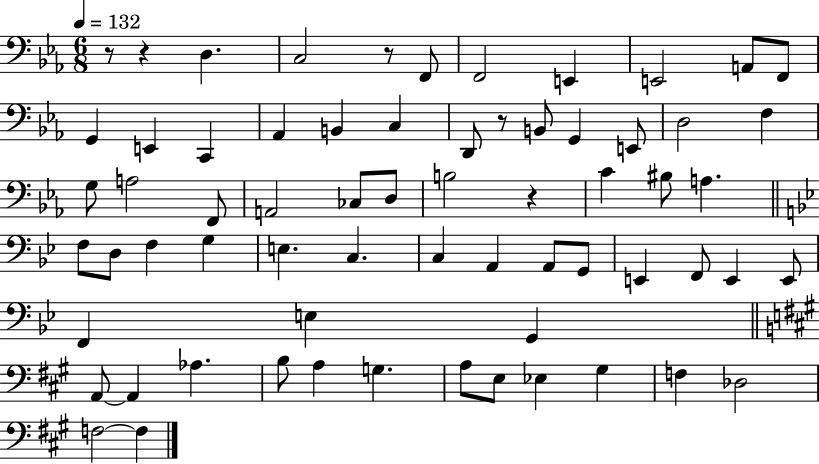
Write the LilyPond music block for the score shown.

{
  \clef bass
  \numericTimeSignature
  \time 6/8
  \key ees \major
  \tempo 4 = 132
  r8 r4 d4. | c2 r8 f,8 | f,2 e,4 | e,2 a,8 f,8 | \break g,4 e,4 c,4 | aes,4 b,4 c4 | d,8 r8 b,8 g,4 e,8 | d2 f4 | \break g8 a2 f,8 | a,2 ces8 d8 | b2 r4 | c'4 bis8 a4. | \break \bar "||" \break \key bes \major f8 d8 f4 g4 | e4. c4. | c4 a,4 a,8 g,8 | e,4 f,8 e,4 e,8 | \break f,4 e4 g,4 | \bar "||" \break \key a \major a,8~ a,4 aes4. | b8 a4 g4. | a8 e8 ees4 gis4 | f4 des2 | \break f2~ f4 | \bar "|."
}